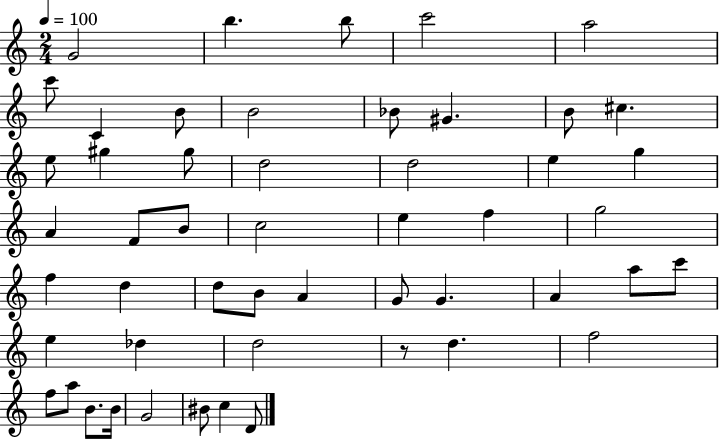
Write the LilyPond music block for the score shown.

{
  \clef treble
  \numericTimeSignature
  \time 2/4
  \key c \major
  \tempo 4 = 100
  g'2 | b''4. b''8 | c'''2 | a''2 | \break c'''8 c'4 b'8 | b'2 | bes'8 gis'4. | b'8 cis''4. | \break e''8 gis''4 gis''8 | d''2 | d''2 | e''4 g''4 | \break a'4 f'8 b'8 | c''2 | e''4 f''4 | g''2 | \break f''4 d''4 | d''8 b'8 a'4 | g'8 g'4. | a'4 a''8 c'''8 | \break e''4 des''4 | d''2 | r8 d''4. | f''2 | \break f''8 a''8 b'8. b'16 | g'2 | bis'8 c''4 d'8 | \bar "|."
}